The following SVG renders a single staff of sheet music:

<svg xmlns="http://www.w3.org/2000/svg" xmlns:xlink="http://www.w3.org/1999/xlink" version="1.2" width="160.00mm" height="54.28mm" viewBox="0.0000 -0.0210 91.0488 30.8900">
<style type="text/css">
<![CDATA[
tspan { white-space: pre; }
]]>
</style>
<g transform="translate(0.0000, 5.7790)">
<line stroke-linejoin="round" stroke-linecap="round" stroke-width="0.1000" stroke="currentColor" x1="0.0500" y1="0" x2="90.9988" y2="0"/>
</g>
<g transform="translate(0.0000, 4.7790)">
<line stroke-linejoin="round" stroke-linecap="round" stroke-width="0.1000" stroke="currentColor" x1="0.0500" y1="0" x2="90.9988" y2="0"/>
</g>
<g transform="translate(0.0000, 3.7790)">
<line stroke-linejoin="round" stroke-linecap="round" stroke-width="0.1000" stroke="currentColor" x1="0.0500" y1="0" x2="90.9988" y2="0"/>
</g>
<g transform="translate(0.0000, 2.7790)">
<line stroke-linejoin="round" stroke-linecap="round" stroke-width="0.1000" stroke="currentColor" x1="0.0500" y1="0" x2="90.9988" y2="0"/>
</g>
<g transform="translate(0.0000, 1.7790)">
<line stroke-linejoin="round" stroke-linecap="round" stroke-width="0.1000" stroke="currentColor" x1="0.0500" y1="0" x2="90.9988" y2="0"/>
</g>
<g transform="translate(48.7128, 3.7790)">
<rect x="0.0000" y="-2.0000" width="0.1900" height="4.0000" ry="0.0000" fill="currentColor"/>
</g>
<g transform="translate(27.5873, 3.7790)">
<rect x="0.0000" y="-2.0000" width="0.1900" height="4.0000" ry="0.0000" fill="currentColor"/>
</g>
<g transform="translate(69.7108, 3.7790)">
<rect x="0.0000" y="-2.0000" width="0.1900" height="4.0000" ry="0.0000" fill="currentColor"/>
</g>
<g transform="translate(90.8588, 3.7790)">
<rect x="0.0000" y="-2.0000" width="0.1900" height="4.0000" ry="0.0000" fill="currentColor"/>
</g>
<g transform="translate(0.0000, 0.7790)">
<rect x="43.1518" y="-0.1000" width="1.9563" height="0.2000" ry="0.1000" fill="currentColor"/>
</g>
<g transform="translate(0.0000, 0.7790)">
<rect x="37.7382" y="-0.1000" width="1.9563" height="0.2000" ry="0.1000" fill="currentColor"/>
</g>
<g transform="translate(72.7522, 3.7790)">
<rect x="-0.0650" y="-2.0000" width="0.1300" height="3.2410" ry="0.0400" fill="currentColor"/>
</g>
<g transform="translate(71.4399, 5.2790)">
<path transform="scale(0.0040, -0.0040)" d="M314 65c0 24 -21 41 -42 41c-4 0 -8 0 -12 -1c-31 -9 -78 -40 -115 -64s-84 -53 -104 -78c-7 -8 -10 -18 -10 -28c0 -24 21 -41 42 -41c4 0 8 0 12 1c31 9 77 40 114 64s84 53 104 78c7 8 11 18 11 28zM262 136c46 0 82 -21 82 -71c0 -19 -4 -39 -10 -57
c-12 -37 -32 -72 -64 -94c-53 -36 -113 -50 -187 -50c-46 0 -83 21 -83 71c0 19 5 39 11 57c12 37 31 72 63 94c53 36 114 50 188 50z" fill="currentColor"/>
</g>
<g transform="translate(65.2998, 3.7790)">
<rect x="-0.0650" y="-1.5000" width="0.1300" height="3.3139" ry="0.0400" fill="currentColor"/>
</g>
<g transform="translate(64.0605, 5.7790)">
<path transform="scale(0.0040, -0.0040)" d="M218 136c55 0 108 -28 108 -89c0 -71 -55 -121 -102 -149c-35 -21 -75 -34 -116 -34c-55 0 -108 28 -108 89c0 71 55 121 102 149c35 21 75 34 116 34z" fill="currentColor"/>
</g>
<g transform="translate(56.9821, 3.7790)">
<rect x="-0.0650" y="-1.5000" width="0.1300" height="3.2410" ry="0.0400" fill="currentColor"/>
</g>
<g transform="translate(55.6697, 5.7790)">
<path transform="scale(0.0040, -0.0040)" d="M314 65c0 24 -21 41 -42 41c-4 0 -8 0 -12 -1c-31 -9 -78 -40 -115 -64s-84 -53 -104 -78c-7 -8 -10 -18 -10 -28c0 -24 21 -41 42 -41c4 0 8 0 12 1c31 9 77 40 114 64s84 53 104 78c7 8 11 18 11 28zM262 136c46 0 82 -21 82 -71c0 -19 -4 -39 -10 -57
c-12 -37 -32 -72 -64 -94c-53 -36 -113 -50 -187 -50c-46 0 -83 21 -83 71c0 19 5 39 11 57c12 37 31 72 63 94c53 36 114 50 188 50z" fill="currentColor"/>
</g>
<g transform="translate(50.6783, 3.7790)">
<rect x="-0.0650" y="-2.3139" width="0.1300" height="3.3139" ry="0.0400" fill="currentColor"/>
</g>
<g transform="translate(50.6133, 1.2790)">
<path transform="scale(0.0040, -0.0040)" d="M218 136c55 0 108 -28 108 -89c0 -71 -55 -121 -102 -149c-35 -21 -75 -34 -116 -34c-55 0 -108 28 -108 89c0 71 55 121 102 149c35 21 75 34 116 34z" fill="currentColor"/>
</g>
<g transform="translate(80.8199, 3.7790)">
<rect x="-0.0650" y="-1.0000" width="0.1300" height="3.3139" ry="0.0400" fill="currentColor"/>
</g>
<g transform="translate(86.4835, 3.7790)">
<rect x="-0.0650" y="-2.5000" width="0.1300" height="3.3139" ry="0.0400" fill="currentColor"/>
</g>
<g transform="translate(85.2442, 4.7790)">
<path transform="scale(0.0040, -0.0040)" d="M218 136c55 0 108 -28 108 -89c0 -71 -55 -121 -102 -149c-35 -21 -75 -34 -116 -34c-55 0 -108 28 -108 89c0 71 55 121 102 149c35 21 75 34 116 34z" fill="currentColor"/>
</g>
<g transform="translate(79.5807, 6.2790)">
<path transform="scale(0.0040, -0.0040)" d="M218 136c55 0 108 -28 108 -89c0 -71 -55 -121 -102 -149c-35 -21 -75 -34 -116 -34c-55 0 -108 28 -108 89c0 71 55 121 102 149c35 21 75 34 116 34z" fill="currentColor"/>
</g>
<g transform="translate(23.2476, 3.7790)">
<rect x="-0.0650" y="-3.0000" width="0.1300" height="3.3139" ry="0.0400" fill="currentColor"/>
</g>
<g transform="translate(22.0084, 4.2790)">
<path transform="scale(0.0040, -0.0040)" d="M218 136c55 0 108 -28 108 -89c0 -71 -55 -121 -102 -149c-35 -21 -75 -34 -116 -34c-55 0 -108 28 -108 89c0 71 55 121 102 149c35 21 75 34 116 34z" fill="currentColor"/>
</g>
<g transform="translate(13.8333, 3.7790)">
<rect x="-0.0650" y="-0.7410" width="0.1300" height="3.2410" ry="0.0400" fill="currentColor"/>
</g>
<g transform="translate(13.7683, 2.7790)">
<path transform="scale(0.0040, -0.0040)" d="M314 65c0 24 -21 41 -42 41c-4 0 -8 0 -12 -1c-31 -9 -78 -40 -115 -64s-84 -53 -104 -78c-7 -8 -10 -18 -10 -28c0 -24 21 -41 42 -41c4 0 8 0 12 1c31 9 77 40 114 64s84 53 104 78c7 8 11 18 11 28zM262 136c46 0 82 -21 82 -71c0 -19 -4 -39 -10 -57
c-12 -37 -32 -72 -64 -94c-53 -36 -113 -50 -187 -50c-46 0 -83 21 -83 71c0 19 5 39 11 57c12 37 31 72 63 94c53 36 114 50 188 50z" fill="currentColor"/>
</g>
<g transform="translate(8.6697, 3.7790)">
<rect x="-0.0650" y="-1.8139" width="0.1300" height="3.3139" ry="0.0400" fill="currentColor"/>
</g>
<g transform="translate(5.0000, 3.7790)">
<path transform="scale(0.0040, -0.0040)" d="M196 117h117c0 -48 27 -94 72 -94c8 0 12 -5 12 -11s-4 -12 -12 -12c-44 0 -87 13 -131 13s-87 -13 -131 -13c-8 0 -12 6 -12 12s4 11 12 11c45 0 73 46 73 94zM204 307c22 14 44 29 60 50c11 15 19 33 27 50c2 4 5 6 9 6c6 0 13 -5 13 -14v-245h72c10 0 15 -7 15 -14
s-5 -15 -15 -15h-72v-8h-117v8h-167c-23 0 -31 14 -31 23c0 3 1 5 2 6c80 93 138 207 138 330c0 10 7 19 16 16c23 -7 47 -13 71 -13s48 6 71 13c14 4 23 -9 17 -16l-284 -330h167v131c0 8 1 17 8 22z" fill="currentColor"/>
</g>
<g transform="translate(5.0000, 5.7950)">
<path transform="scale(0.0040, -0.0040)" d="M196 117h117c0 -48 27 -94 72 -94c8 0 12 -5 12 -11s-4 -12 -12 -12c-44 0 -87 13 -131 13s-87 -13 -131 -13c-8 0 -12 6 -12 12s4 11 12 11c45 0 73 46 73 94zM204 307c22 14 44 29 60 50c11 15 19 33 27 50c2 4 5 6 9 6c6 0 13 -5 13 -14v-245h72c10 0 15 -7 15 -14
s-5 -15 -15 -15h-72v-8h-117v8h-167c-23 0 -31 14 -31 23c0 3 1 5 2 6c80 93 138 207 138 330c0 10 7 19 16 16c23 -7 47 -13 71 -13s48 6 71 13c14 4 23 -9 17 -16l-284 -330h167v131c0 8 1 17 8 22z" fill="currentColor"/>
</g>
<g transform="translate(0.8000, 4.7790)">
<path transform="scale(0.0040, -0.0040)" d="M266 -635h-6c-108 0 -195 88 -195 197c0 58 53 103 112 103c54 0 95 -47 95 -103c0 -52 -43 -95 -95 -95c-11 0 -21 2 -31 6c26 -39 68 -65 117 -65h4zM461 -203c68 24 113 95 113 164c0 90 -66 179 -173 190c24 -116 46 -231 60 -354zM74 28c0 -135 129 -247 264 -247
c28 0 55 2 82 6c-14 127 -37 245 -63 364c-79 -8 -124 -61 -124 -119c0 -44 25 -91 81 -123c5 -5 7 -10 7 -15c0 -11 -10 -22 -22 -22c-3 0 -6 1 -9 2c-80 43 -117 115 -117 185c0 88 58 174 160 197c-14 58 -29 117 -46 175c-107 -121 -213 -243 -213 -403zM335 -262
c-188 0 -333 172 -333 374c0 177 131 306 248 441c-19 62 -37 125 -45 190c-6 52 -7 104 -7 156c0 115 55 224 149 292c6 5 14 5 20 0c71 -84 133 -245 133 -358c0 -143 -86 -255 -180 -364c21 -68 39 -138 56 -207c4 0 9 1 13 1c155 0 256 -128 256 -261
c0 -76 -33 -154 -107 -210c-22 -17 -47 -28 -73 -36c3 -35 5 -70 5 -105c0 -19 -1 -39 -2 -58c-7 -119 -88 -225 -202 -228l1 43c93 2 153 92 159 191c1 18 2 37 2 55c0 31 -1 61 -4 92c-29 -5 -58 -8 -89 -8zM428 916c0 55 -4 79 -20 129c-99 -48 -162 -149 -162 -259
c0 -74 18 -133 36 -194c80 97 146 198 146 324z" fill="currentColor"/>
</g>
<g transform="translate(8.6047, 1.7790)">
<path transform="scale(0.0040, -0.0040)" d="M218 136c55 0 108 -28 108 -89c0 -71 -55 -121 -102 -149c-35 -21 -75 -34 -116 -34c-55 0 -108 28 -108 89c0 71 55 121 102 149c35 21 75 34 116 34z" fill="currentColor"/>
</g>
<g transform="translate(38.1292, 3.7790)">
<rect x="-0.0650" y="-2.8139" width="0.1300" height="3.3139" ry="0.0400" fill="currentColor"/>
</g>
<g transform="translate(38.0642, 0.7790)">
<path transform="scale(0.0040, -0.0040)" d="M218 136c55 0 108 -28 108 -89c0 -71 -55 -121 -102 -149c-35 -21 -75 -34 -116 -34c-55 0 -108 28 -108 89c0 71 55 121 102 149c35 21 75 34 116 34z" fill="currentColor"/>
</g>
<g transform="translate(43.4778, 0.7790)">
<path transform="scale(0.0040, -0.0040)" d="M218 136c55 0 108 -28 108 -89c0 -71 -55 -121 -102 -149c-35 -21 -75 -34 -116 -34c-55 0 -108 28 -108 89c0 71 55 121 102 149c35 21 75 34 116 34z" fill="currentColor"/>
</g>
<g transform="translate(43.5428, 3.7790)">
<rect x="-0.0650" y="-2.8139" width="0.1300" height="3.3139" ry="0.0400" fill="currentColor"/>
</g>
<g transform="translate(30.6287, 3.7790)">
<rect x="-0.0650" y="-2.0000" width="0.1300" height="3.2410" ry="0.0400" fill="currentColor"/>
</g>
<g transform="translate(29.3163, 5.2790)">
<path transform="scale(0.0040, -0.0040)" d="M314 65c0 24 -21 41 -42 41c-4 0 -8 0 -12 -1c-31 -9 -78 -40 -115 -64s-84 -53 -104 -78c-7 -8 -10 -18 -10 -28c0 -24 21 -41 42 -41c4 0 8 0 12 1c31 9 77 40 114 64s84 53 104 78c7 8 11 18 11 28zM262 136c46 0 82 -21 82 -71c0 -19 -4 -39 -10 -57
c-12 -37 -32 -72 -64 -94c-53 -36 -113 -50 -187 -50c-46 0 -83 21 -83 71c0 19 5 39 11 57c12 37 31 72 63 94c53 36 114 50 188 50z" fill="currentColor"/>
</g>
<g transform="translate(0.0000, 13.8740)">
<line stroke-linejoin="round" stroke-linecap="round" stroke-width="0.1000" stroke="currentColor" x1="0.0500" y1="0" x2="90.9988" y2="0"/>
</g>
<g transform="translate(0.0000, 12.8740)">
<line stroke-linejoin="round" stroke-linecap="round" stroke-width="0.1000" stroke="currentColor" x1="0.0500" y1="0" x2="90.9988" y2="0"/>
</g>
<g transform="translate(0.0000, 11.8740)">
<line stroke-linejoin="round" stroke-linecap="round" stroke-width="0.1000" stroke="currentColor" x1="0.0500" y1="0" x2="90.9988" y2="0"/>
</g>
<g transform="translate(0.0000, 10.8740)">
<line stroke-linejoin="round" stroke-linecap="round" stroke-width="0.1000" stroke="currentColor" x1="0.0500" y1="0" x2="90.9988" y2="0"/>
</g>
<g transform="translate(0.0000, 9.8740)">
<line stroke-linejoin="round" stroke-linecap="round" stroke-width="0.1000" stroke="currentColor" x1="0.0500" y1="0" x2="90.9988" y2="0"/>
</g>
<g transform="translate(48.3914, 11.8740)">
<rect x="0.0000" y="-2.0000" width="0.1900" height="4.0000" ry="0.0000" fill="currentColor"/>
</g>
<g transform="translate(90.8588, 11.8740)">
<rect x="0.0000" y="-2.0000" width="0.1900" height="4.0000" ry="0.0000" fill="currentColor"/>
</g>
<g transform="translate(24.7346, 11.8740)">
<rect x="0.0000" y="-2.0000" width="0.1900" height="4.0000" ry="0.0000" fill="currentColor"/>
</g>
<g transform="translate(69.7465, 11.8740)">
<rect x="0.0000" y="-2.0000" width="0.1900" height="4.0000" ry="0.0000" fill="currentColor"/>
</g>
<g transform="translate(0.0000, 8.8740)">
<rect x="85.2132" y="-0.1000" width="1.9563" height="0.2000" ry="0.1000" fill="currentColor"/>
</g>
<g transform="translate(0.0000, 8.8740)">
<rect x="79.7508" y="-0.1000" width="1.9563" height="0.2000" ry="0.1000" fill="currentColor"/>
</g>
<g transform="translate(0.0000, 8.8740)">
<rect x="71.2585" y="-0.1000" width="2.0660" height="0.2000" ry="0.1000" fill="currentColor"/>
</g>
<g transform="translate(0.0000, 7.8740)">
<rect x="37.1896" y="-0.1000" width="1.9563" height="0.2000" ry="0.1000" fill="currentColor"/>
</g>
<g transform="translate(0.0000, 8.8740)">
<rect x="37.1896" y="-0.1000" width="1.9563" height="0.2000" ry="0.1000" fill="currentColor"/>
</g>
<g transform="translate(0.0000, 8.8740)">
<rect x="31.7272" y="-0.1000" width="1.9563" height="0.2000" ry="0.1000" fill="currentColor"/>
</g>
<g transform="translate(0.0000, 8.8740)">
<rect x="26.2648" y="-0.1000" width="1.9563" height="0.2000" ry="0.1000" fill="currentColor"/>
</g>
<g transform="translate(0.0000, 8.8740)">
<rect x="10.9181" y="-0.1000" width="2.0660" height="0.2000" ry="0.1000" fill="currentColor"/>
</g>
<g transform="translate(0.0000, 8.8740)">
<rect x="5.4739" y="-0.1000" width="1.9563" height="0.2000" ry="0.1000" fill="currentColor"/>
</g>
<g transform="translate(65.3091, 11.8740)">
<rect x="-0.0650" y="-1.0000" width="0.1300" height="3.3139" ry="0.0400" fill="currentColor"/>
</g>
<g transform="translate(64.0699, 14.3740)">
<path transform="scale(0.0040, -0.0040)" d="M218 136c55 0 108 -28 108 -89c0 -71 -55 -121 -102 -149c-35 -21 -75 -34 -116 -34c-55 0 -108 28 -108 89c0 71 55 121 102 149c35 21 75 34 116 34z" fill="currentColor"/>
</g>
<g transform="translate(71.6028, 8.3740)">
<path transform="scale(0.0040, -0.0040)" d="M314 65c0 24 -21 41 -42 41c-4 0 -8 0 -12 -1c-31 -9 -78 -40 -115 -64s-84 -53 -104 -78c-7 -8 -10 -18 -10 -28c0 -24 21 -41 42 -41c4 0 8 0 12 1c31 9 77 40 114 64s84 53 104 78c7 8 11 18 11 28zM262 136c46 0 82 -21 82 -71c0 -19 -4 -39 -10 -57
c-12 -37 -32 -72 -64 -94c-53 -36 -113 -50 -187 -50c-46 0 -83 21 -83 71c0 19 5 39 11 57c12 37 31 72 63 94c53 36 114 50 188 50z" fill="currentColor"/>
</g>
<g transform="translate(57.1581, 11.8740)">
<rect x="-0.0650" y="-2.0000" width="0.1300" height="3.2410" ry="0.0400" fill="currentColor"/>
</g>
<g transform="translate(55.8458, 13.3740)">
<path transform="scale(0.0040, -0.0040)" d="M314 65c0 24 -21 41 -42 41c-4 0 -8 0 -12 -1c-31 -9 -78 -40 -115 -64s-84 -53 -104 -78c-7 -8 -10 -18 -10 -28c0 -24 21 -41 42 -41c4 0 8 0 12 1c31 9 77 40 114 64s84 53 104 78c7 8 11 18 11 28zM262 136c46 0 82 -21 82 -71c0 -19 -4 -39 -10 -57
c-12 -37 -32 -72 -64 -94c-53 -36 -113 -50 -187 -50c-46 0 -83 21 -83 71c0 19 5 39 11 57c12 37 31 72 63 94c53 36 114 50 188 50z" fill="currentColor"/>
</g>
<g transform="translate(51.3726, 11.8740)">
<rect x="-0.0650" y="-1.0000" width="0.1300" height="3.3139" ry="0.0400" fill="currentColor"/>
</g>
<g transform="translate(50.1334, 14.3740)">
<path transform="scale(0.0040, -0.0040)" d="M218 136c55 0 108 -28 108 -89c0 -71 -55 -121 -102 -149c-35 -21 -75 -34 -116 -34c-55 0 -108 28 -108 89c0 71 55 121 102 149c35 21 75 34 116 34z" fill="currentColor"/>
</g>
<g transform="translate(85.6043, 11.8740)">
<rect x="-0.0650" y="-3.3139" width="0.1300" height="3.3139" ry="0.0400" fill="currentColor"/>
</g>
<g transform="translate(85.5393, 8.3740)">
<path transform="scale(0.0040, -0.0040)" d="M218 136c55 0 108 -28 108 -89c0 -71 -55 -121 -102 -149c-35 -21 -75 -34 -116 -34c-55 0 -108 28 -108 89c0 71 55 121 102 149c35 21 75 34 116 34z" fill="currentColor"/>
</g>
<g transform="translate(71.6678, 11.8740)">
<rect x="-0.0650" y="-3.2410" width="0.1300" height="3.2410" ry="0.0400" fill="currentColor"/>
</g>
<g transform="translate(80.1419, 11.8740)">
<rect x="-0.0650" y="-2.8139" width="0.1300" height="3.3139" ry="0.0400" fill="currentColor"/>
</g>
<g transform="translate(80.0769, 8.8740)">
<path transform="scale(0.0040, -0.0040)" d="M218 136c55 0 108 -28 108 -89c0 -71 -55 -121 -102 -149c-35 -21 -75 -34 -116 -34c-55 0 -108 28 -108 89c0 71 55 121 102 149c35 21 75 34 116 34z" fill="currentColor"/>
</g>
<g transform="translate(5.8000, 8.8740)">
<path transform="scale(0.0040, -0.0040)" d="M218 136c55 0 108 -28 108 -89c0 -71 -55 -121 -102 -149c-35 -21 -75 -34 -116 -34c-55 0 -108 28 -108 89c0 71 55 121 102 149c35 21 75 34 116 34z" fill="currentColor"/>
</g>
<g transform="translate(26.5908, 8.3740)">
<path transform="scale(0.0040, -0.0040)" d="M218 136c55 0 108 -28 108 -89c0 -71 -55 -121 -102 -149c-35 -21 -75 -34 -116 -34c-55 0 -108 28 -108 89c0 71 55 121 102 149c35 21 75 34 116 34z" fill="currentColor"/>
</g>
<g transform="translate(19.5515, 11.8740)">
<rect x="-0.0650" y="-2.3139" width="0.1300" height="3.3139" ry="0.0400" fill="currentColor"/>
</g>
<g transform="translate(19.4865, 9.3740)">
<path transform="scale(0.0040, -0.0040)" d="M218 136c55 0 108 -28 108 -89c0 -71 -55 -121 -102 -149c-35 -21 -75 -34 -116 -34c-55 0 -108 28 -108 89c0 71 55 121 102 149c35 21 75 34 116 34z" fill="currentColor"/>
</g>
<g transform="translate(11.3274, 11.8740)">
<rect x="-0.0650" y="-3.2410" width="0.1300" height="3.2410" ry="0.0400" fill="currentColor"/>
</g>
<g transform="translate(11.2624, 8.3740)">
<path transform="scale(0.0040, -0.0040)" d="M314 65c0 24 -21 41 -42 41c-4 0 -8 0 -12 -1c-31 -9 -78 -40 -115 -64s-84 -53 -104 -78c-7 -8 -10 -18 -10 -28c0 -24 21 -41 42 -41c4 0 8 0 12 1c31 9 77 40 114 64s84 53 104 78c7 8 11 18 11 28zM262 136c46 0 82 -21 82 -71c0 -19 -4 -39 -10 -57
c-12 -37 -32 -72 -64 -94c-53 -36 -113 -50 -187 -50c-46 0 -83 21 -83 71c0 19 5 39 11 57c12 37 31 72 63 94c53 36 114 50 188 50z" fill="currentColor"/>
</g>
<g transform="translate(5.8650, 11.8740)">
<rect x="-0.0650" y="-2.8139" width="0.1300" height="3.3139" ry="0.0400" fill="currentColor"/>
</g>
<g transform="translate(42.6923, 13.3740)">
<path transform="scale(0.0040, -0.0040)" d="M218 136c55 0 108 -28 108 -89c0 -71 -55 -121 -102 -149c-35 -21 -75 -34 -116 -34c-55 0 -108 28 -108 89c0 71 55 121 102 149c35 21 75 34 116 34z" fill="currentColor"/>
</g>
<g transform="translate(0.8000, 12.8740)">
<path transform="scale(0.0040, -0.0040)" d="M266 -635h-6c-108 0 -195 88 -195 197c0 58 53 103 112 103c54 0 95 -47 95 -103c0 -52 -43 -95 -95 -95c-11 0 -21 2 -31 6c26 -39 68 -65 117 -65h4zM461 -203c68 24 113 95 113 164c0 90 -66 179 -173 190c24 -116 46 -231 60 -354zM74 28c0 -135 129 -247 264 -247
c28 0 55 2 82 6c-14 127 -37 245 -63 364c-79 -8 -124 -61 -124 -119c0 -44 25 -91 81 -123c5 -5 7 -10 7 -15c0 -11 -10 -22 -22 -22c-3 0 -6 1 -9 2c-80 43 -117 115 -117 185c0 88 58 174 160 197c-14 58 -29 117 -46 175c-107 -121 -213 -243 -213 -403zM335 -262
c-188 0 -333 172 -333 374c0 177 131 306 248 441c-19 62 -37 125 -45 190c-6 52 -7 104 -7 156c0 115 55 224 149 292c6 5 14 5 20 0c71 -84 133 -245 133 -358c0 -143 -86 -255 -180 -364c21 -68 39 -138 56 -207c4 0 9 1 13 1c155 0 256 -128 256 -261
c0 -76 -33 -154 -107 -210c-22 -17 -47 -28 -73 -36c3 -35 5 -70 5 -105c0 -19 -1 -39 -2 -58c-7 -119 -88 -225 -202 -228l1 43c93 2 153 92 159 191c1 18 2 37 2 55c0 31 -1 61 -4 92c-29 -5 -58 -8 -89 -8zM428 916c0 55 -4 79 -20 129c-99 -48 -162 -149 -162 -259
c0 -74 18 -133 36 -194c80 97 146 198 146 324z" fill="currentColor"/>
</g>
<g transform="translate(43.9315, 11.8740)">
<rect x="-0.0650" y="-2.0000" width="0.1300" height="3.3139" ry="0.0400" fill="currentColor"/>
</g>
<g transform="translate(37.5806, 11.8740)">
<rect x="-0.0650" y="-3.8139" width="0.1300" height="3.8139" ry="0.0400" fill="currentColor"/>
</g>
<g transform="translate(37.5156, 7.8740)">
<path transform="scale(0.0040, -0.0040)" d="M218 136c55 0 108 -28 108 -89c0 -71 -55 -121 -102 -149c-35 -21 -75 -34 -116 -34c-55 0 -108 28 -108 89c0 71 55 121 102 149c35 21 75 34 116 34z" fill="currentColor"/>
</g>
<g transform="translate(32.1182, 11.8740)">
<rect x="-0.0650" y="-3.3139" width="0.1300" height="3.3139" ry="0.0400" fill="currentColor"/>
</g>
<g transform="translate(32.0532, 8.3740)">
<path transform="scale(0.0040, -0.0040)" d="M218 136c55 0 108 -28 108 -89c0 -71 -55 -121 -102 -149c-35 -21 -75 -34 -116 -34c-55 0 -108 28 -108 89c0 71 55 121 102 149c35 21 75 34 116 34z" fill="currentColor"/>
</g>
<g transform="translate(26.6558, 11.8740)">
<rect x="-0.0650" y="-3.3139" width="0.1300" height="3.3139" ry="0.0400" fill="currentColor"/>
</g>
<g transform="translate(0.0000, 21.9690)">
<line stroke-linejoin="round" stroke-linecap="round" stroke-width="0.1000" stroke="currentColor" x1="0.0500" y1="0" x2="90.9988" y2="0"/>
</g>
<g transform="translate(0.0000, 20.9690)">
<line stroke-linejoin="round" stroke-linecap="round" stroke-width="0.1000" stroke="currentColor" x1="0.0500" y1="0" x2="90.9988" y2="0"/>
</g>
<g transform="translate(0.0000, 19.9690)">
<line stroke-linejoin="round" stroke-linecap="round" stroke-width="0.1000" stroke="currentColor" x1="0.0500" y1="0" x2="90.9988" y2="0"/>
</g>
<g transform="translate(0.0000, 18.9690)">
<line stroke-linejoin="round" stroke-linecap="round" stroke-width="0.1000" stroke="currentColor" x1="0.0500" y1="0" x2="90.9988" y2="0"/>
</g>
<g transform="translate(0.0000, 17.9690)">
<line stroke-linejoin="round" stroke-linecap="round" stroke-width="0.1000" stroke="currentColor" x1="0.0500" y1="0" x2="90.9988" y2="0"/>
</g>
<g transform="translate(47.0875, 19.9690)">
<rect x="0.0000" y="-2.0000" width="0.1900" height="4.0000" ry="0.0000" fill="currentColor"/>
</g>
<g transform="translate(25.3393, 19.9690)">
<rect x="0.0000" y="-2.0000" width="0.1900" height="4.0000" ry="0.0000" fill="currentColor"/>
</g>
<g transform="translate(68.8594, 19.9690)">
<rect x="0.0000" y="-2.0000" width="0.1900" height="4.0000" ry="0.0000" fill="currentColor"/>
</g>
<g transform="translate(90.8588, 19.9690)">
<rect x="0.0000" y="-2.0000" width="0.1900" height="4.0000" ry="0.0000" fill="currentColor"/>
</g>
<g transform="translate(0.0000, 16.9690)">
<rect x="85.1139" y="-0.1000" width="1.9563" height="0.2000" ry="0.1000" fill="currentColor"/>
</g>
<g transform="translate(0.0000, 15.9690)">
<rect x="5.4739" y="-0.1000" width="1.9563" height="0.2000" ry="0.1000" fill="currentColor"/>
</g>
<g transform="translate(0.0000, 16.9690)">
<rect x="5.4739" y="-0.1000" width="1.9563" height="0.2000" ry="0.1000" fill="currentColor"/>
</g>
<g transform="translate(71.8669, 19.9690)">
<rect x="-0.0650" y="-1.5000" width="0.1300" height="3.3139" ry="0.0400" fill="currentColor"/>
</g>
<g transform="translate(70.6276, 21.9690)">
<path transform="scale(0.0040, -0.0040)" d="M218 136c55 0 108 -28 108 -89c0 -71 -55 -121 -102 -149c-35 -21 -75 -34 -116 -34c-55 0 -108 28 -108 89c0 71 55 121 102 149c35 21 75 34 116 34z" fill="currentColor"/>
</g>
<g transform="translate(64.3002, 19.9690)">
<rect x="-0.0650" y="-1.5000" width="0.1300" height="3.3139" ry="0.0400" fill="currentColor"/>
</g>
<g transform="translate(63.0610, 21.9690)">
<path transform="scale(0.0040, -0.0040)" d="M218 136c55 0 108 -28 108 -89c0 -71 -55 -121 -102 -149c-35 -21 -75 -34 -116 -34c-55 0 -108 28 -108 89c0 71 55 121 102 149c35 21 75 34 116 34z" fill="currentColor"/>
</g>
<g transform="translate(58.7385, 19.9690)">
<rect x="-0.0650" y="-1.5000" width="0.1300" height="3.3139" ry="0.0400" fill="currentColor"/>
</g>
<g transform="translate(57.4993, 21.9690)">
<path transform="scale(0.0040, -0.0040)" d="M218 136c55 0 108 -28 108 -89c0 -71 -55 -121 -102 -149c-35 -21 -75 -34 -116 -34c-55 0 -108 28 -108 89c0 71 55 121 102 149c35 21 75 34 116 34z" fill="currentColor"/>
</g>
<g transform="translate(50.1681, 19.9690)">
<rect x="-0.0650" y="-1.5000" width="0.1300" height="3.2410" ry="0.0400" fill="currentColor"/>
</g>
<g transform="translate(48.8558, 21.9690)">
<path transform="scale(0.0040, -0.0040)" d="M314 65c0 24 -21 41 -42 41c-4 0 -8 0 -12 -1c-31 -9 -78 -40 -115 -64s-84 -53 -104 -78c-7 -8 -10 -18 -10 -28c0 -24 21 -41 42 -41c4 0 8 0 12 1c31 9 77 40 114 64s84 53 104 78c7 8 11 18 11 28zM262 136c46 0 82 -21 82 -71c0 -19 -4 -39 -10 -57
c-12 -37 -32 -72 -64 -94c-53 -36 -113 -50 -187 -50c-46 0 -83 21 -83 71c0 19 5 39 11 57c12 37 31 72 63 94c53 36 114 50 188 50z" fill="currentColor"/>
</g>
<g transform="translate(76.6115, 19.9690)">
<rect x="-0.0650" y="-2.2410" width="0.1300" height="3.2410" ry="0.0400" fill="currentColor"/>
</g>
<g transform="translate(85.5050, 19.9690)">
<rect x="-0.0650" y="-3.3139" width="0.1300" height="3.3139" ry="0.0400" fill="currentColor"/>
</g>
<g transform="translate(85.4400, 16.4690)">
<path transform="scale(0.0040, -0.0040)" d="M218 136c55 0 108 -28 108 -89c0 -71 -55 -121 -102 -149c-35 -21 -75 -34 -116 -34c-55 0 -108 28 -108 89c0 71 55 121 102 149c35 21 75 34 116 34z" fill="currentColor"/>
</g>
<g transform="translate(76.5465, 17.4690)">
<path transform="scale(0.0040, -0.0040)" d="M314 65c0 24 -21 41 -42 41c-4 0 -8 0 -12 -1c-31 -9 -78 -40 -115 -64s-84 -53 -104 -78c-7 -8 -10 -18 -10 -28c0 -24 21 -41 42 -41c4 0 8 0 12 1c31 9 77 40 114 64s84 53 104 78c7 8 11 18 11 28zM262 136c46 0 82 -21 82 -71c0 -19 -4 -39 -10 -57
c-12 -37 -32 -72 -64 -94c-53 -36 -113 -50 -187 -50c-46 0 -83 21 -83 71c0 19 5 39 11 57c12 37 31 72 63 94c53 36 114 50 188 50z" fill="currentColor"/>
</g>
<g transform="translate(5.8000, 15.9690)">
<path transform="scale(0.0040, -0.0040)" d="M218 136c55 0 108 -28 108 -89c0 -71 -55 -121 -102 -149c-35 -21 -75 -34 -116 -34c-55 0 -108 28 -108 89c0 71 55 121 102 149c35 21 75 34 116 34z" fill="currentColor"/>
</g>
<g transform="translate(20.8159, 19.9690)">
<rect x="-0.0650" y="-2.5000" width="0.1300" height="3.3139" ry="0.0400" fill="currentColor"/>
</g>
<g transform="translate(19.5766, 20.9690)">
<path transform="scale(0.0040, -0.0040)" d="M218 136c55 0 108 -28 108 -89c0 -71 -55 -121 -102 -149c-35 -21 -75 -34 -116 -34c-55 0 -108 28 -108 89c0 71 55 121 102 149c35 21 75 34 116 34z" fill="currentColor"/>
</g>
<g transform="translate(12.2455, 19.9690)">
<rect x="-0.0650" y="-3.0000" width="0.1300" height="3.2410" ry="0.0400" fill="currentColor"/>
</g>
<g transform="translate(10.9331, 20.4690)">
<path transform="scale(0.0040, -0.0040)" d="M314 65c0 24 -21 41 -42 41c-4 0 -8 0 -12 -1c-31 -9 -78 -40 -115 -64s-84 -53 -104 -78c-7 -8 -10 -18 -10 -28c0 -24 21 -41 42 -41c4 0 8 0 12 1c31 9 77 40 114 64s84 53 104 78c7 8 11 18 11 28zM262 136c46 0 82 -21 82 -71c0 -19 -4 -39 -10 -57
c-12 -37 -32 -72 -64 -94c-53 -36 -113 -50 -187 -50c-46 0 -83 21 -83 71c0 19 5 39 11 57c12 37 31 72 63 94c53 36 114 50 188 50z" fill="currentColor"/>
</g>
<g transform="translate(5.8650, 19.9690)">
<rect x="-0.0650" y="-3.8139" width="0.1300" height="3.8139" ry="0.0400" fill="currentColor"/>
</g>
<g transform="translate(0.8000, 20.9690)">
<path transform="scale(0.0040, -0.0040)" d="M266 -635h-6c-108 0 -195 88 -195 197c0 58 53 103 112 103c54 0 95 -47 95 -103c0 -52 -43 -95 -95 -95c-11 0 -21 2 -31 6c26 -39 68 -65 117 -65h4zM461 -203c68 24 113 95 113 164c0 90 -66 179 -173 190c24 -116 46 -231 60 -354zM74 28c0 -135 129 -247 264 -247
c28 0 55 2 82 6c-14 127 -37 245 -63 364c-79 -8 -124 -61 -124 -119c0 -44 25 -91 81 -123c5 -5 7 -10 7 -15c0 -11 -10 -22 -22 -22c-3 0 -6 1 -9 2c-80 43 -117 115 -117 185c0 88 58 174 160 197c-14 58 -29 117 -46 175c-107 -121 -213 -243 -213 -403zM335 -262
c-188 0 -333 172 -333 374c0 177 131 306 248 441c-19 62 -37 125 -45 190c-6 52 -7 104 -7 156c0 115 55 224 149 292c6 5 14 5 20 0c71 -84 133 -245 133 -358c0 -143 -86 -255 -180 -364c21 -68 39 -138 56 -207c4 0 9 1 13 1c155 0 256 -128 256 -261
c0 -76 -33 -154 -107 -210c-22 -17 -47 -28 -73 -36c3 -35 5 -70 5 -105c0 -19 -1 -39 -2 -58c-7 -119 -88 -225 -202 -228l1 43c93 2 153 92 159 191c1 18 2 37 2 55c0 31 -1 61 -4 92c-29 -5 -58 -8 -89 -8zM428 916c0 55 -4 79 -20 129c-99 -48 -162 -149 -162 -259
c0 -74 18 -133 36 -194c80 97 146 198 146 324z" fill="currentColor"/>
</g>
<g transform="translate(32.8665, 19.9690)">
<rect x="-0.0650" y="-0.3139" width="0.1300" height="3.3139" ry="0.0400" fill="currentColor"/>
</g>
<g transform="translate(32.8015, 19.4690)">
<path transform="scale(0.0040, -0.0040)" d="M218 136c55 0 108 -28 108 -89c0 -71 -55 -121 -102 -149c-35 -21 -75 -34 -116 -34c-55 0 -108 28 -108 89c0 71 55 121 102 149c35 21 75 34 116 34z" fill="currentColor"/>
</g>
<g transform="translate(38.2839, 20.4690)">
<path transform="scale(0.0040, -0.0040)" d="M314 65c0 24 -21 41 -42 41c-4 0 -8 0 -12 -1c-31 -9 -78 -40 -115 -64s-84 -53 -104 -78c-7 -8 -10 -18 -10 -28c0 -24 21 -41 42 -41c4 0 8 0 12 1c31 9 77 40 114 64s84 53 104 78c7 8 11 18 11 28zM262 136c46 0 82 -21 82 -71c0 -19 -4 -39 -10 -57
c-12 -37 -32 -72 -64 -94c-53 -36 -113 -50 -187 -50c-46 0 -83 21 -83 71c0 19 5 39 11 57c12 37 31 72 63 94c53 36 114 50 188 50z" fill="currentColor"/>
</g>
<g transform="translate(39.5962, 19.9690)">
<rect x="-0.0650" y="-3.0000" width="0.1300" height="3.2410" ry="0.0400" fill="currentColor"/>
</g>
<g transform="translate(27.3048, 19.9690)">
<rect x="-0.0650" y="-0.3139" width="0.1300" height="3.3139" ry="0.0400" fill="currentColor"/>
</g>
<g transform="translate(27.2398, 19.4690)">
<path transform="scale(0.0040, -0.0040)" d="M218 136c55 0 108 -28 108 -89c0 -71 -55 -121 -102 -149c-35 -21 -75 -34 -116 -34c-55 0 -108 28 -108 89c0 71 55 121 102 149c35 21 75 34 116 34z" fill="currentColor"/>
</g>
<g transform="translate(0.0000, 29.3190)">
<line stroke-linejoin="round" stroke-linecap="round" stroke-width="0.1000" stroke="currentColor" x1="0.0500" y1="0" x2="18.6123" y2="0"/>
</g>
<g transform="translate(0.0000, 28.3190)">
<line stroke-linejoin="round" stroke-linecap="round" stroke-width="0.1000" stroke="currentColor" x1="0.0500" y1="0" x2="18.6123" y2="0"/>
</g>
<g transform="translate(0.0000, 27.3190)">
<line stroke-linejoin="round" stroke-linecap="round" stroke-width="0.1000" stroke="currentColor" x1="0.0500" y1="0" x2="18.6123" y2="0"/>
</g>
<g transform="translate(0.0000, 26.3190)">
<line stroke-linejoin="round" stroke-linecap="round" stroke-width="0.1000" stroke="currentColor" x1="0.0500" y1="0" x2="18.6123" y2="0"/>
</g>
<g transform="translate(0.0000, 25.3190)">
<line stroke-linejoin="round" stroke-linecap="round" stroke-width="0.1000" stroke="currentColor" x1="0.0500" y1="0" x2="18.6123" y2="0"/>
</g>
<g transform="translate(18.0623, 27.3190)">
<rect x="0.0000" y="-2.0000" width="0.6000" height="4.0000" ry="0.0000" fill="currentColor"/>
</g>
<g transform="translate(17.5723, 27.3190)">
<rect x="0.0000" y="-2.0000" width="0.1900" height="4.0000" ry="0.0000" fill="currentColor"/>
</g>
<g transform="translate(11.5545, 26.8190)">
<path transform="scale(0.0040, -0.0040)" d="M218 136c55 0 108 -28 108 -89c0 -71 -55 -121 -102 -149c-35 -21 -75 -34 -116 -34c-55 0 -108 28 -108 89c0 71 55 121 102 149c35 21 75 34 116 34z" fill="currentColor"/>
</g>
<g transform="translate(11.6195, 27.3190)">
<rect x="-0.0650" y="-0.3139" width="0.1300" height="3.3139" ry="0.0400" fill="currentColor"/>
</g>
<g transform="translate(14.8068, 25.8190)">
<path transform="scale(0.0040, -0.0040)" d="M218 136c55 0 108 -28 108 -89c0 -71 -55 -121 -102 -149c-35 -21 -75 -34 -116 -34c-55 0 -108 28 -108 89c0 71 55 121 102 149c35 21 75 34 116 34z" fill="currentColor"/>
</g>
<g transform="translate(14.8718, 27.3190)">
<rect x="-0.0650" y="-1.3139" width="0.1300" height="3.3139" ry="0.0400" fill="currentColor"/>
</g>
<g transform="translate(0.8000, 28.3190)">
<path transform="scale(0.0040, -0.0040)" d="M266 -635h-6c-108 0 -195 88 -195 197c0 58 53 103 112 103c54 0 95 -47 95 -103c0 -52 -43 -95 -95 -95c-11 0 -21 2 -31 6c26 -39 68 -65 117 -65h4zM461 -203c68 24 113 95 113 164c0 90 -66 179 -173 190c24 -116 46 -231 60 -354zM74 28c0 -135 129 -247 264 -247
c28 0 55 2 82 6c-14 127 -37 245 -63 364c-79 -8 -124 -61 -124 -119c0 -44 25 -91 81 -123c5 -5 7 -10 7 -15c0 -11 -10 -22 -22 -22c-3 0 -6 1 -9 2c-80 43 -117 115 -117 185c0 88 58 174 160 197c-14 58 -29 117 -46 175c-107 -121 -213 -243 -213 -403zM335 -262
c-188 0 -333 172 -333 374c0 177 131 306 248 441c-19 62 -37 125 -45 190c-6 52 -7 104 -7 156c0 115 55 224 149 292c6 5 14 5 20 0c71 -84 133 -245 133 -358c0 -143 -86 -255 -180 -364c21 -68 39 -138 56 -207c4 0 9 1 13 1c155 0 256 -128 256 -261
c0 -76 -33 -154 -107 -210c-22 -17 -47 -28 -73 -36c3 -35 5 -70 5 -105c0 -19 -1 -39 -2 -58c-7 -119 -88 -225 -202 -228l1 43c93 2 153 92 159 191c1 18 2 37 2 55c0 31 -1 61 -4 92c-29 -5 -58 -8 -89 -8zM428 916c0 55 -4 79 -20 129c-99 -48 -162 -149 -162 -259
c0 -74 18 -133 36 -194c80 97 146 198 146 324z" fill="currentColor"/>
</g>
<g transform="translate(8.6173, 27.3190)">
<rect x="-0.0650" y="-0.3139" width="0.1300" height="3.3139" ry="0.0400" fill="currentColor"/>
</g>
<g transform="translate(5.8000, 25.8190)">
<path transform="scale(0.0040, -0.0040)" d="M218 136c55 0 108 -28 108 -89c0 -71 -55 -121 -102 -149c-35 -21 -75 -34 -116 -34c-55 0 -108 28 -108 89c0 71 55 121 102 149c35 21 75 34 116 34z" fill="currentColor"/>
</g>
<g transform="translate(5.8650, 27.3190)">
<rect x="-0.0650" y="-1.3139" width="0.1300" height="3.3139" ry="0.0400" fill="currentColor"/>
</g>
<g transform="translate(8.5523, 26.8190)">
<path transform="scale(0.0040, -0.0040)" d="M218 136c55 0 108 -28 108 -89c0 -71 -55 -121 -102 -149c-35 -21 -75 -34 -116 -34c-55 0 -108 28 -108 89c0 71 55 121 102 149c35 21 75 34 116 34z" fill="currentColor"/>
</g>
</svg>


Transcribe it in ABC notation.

X:1
T:
M:4/4
L:1/8
K:C
f2 d4 A2 | F4 a2 a2 | g2 E4 E2 | F4 D2 G2 |
a2 b4 g2 | b2 b2 c'2 F2 | D2 F4 D2 | b4 a2 b2 |
c'2 A4 G2 | c2 c2 A4 | E4 E2 E2 | E2 g4 b2 |
e2 c2 c2 e2 |]